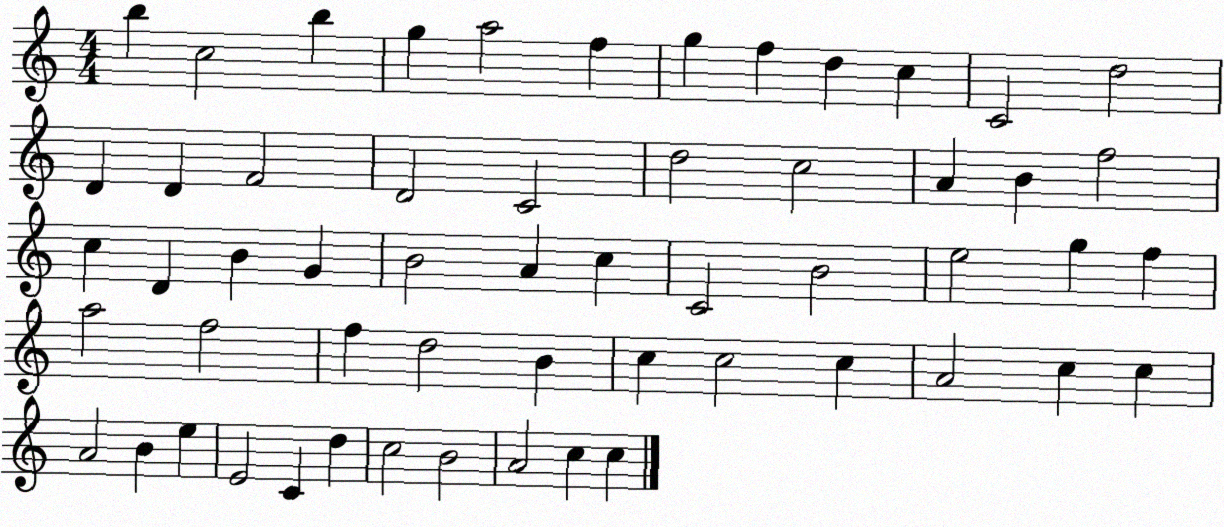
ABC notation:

X:1
T:
M:4/4
L:1/8
K:C
b2 c4 b2 | g2 a4 f2 | g2 f2 d2 c2 | C4 d4 |
D2 D2 F4 | D4 C4 | d4 c4 | A2 B2 f4 |
c2 D2 B2 G2 | B4 A2 c2 | C4 B4 | e4 g2 f2 |
a4 f4 | f2 d4 B2 | c2 c4 c2 | A4 c2 c2 |
A4 B2 e2 | E4 C2 d2 | c4 B4 | A4 c2 c2 |]